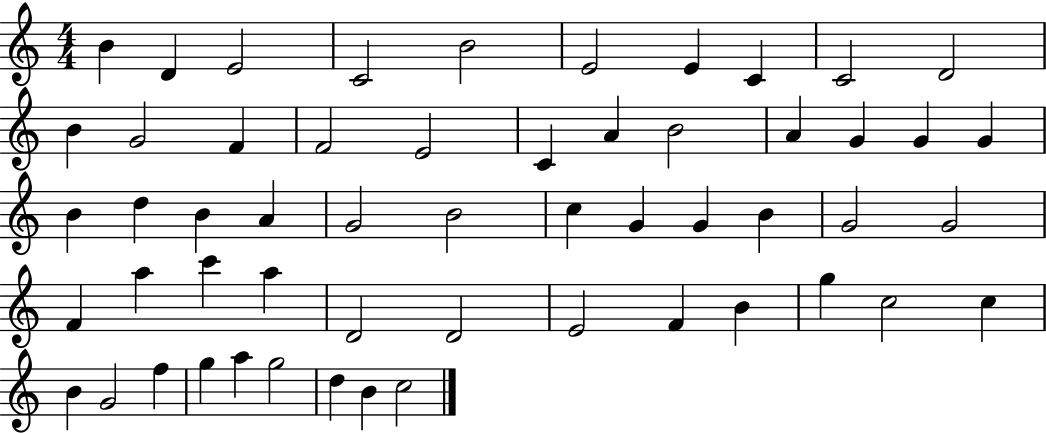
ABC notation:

X:1
T:
M:4/4
L:1/8
K:C
B2 D2 E4 | C4 B4 | E4 E2 C2 | C4 D4 |
B2 G4 F2 | F4 E4 | C2 A2 B4 | A2 G2 G2 G2 |
B2 d2 B2 A2 | G4 B4 | c2 G2 G2 B2 | G4 G4 |
F2 a2 c'2 a2 | D4 D4 | E4 F2 B2 | g2 c4 c2 |
B2 G4 f2 | g2 a2 g4 | d2 B2 c4 |]